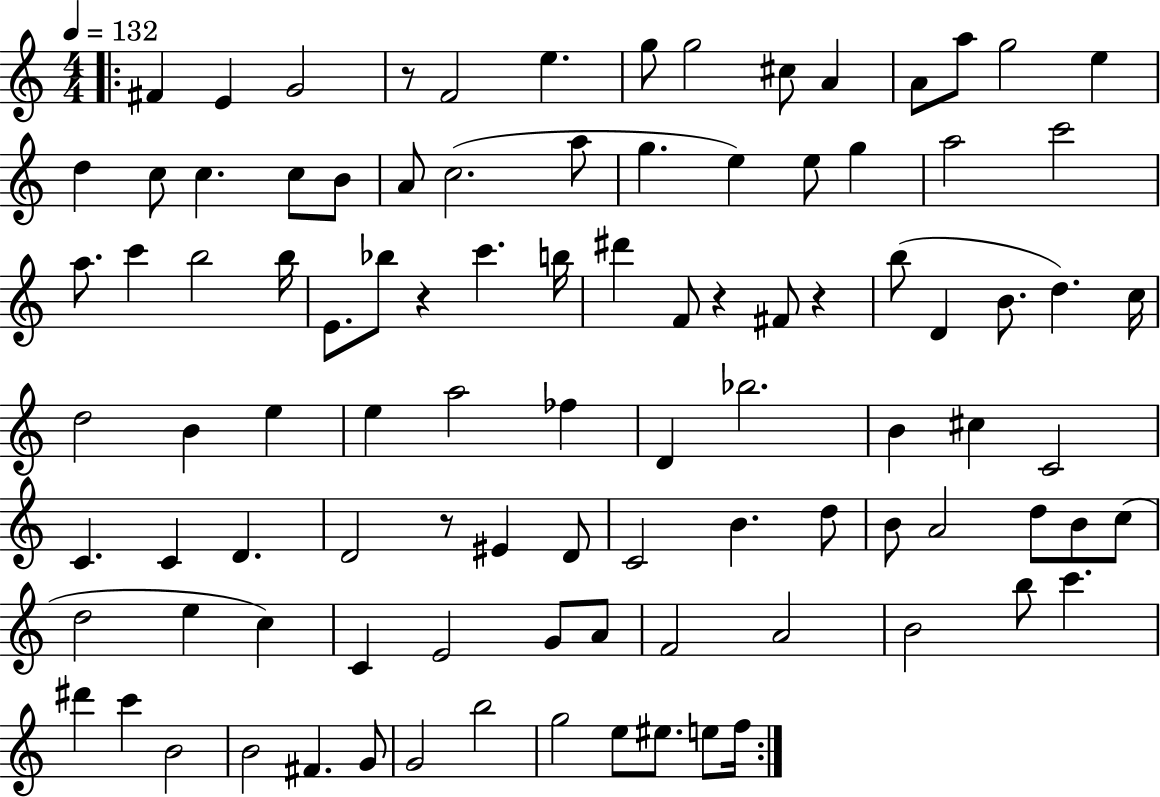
F#4/q E4/q G4/h R/e F4/h E5/q. G5/e G5/h C#5/e A4/q A4/e A5/e G5/h E5/q D5/q C5/e C5/q. C5/e B4/e A4/e C5/h. A5/e G5/q. E5/q E5/e G5/q A5/h C6/h A5/e. C6/q B5/h B5/s E4/e. Bb5/e R/q C6/q. B5/s D#6/q F4/e R/q F#4/e R/q B5/e D4/q B4/e. D5/q. C5/s D5/h B4/q E5/q E5/q A5/h Fb5/q D4/q Bb5/h. B4/q C#5/q C4/h C4/q. C4/q D4/q. D4/h R/e E#4/q D4/e C4/h B4/q. D5/e B4/e A4/h D5/e B4/e C5/e D5/h E5/q C5/q C4/q E4/h G4/e A4/e F4/h A4/h B4/h B5/e C6/q. D#6/q C6/q B4/h B4/h F#4/q. G4/e G4/h B5/h G5/h E5/e E#5/e. E5/e F5/s